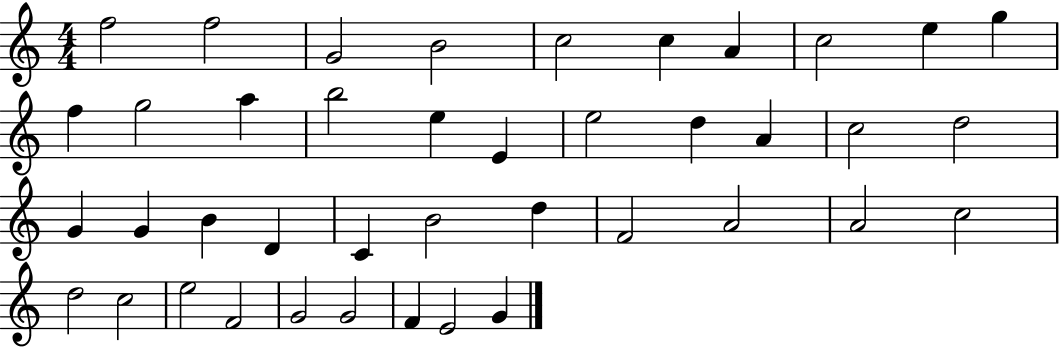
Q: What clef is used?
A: treble